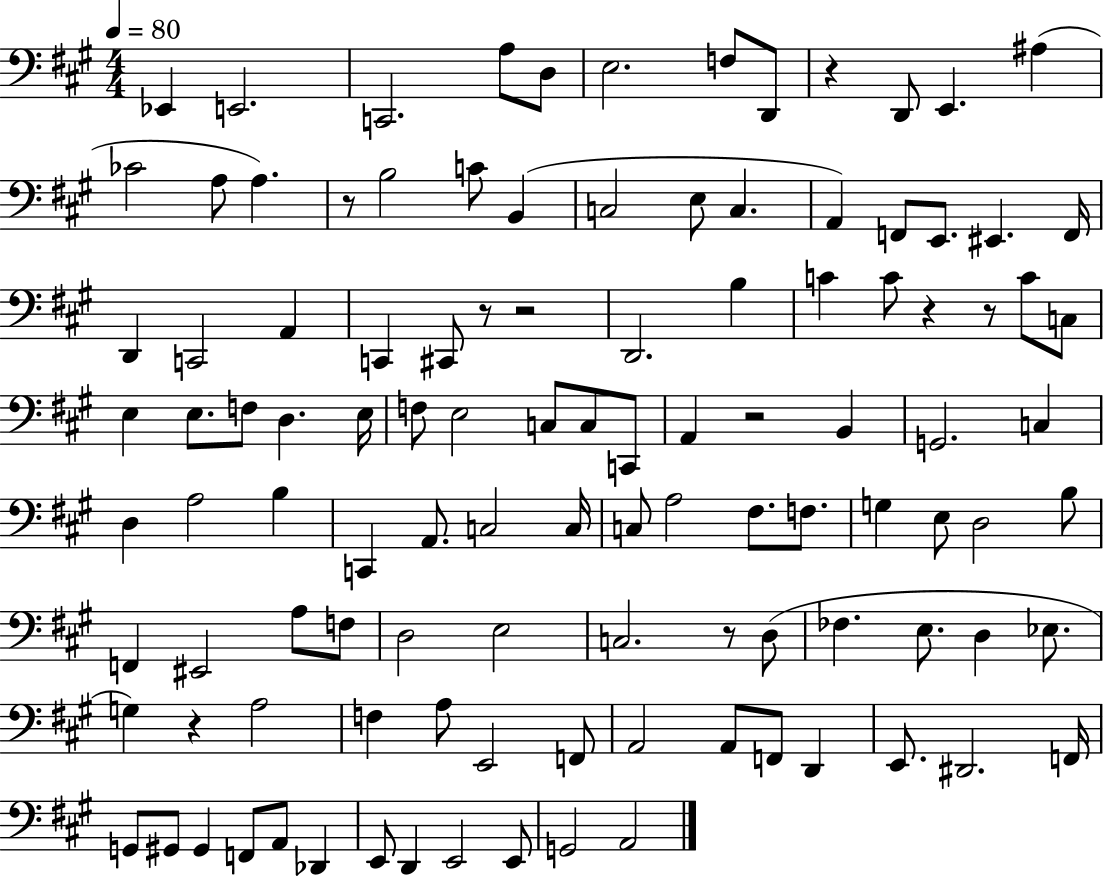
{
  \clef bass
  \numericTimeSignature
  \time 4/4
  \key a \major
  \tempo 4 = 80
  ees,4 e,2. | c,2. a8 d8 | e2. f8 d,8 | r4 d,8 e,4. ais4( | \break ces'2 a8 a4.) | r8 b2 c'8 b,4( | c2 e8 c4. | a,4) f,8 e,8. eis,4. f,16 | \break d,4 c,2 a,4 | c,4 cis,8 r8 r2 | d,2. b4 | c'4 c'8 r4 r8 c'8 c8 | \break e4 e8. f8 d4. e16 | f8 e2 c8 c8 c,8 | a,4 r2 b,4 | g,2. c4 | \break d4 a2 b4 | c,4 a,8. c2 c16 | c8 a2 fis8. f8. | g4 e8 d2 b8 | \break f,4 eis,2 a8 f8 | d2 e2 | c2. r8 d8( | fes4. e8. d4 ees8. | \break g4) r4 a2 | f4 a8 e,2 f,8 | a,2 a,8 f,8 d,4 | e,8. dis,2. f,16 | \break g,8 gis,8 gis,4 f,8 a,8 des,4 | e,8 d,4 e,2 e,8 | g,2 a,2 | \bar "|."
}